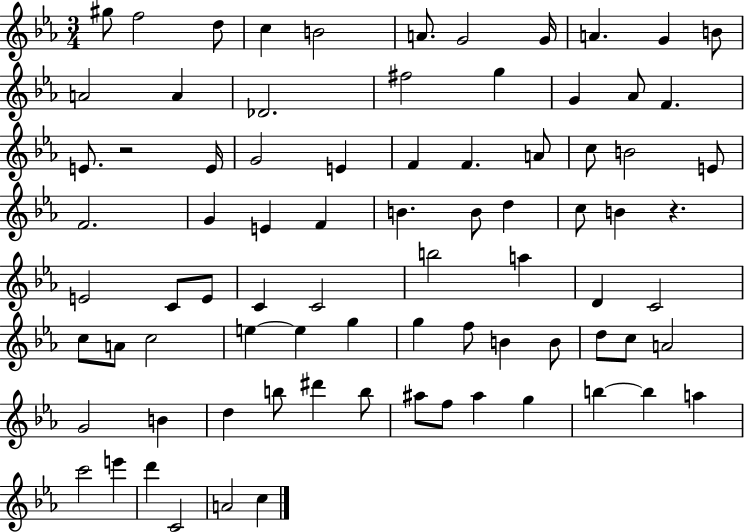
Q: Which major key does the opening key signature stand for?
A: Eb major